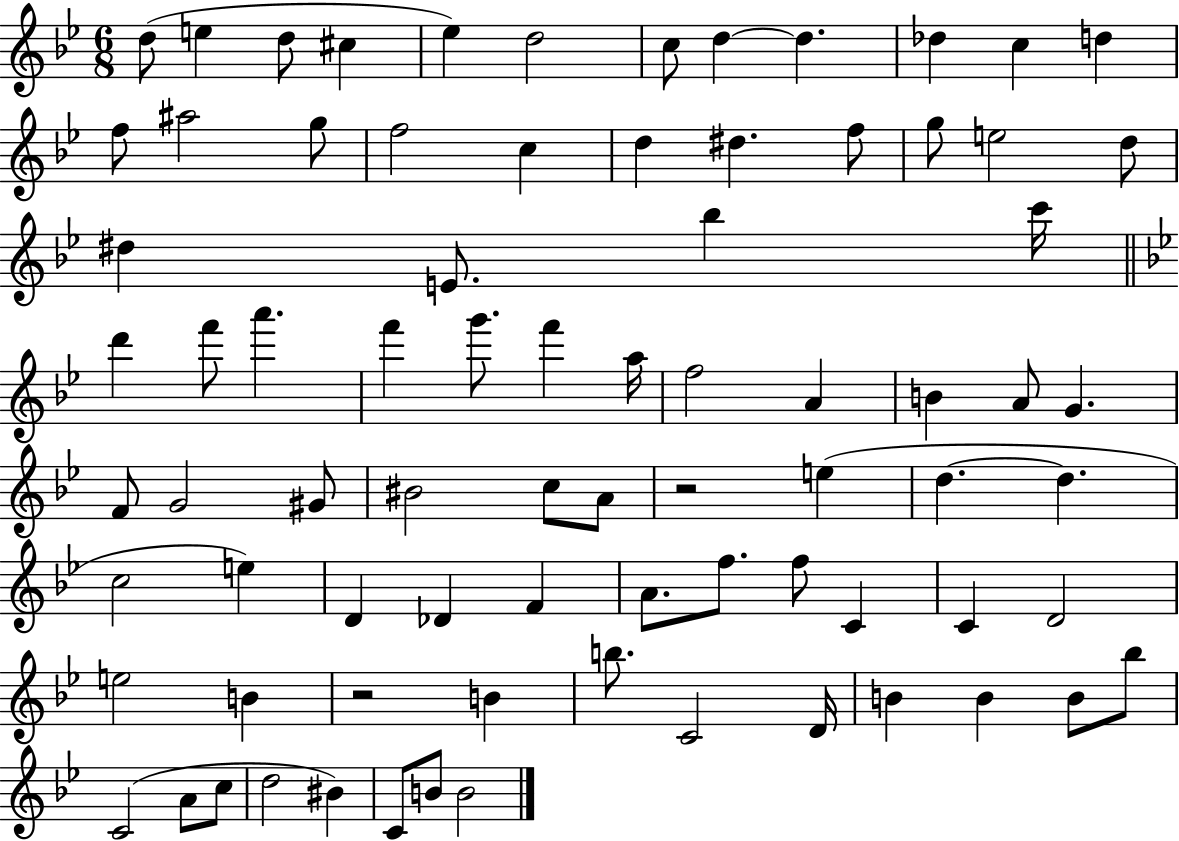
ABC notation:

X:1
T:
M:6/8
L:1/8
K:Bb
(d =e2 d ^c2 | e2) d4 | c d2- d3 | _d2 c2 =d2 |
f ^a4 g | f4 c2 | d2 ^d3 f | g =e4 d |
^d2 =E3/2 b2 c'/2 ||
K:Bb
d'2 f' a'3 | f'2 g'3/2 f'2 a/2 | f4 A2 | =B2 A G3 |
F G4 ^G | ^B4 c A | z4 (=e2 | d3- d3 |
c4 =e2) | D2 _D2 F2 | A3/2 f3/2 f C2 | C2 D4 |
=e4 =B2 | z4 =B2 | =b3/2 C4 D/2 | =B2 =B2 =B _b |
(C4 A c | d4 ^B2) | C =B =B4 |]